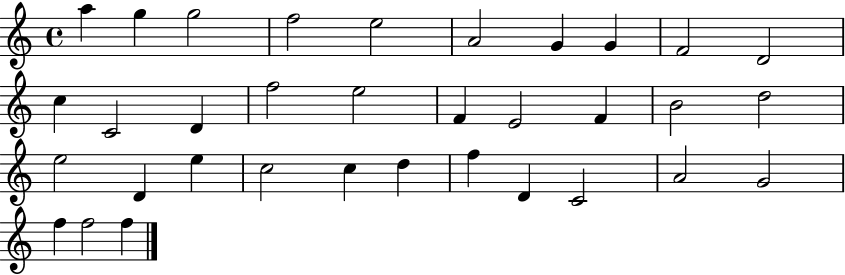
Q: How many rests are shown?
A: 0